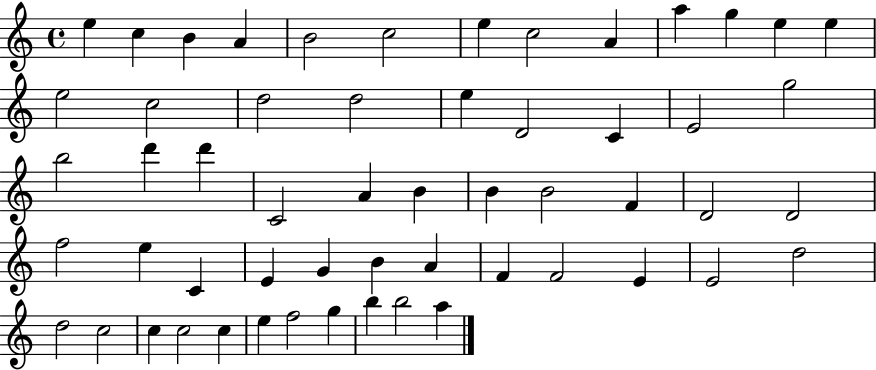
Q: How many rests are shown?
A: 0